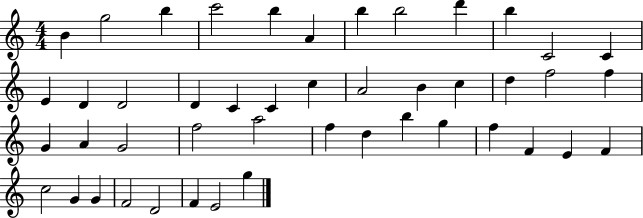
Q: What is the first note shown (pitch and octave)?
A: B4